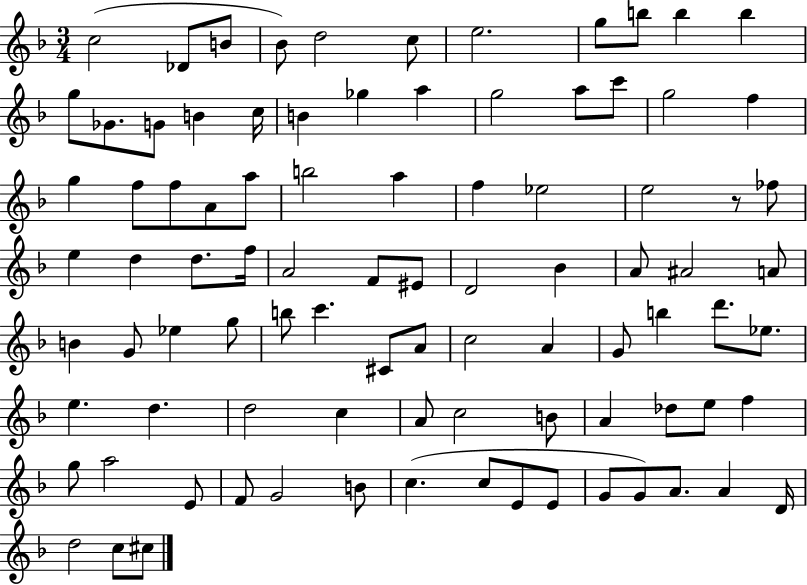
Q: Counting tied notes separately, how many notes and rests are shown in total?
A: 91